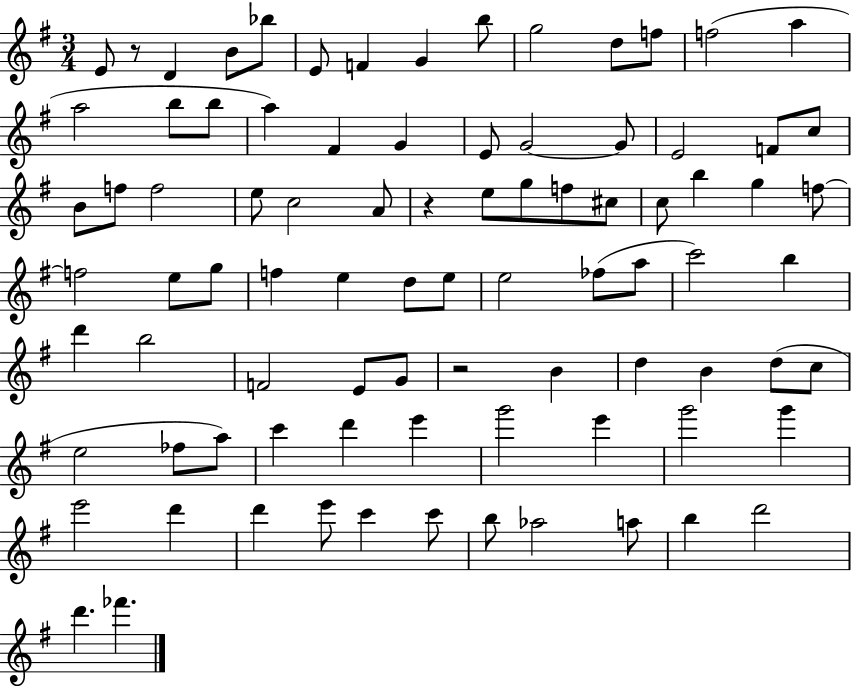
X:1
T:
M:3/4
L:1/8
K:G
E z D2 B _b | E =F2 G2 b | g4 d =f | (=f4 a2 |
a4 b b | a2) F2 G2 | E G4- G | E4 =F c |
B =f =f4 | e c4 A | z2 e g =f ^c | c b2 g2 =f- |
=f4 e g | =f2 e2 d e | e4 (_f a | c'4) b2 |
d'2 b4 | =F4 E G | z4 B2 | d2 B2 (d c |
e4 _f a) | c'2 d'2 e'2 | g'4 e'2 | g'4 g'2 |
e'4 d'2 | d'2 e' c'2 c' | b _a4 =a | b2 d'4 |
d'3 _f'3 |]